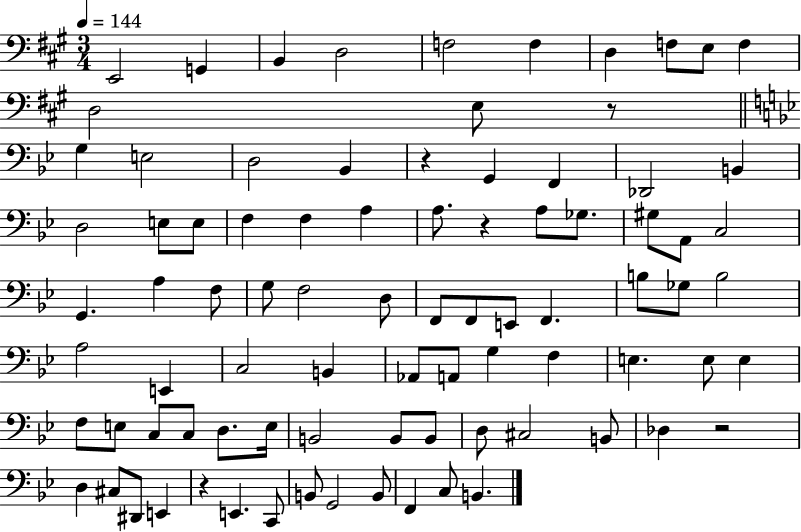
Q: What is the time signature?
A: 3/4